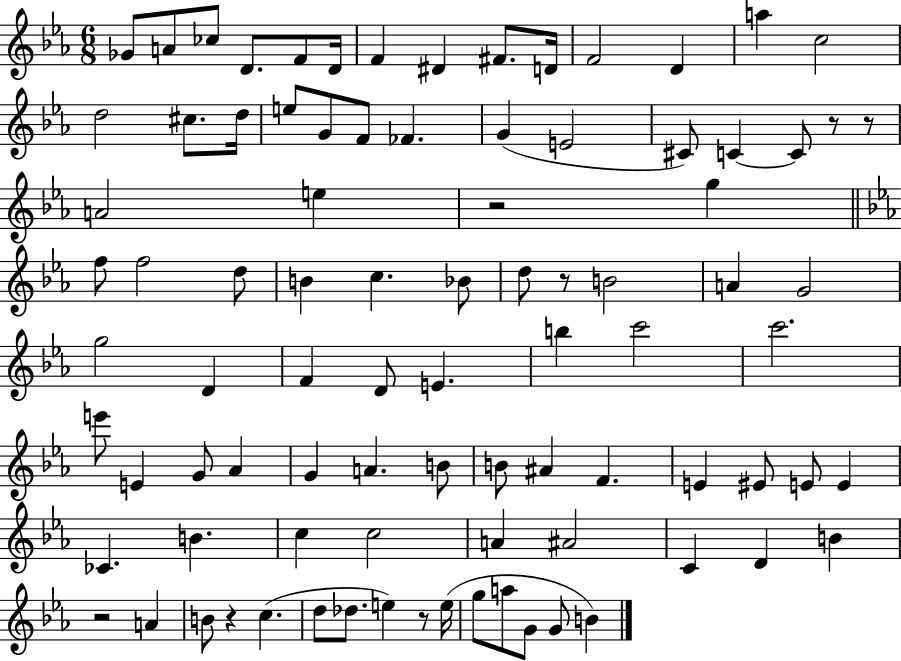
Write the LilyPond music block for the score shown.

{
  \clef treble
  \numericTimeSignature
  \time 6/8
  \key ees \major
  ges'8 a'8 ces''8 d'8. f'8 d'16 | f'4 dis'4 fis'8. d'16 | f'2 d'4 | a''4 c''2 | \break d''2 cis''8. d''16 | e''8 g'8 f'8 fes'4. | g'4( e'2 | cis'8) c'4~ c'8 r8 r8 | \break a'2 e''4 | r2 g''4 | \bar "||" \break \key ees \major f''8 f''2 d''8 | b'4 c''4. bes'8 | d''8 r8 b'2 | a'4 g'2 | \break g''2 d'4 | f'4 d'8 e'4. | b''4 c'''2 | c'''2. | \break e'''8 e'4 g'8 aes'4 | g'4 a'4. b'8 | b'8 ais'4 f'4. | e'4 eis'8 e'8 e'4 | \break ces'4. b'4. | c''4 c''2 | a'4 ais'2 | c'4 d'4 b'4 | \break r2 a'4 | b'8 r4 c''4.( | d''8 des''8. e''4) r8 e''16( | g''8 a''8 g'8 g'8 b'4) | \break \bar "|."
}